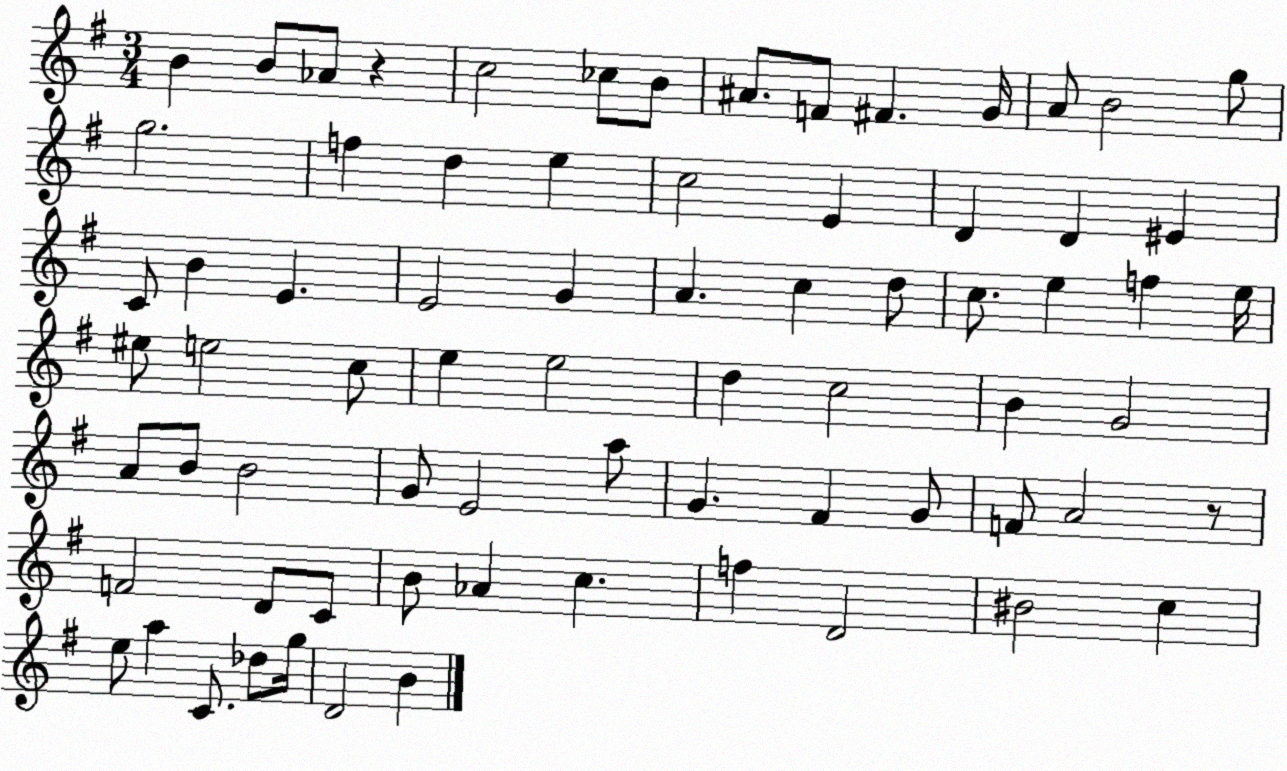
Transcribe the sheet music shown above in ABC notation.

X:1
T:
M:3/4
L:1/8
K:G
B2 B _A z2 | c4 _c B | ^A3/2 =F ^F3 G/2 | A B4 g |
g6 | =f2 d2 e2 | c4 E2 | D2 D2 ^E2 |
C B2 E3 | E4 G2 | A3 c2 d | c3/2 e2 =f2 e/2 |
^e =e4 c | e2 e4 | d2 c4 | B2 G4 |
A B B4 | G E4 a | G3 F2 G | =F A4 z |
=F4 D C | B _A2 c3 | =f2 D4 | ^B4 c2 |
e a2 C3/2 _d g/2 | D4 B2 |]